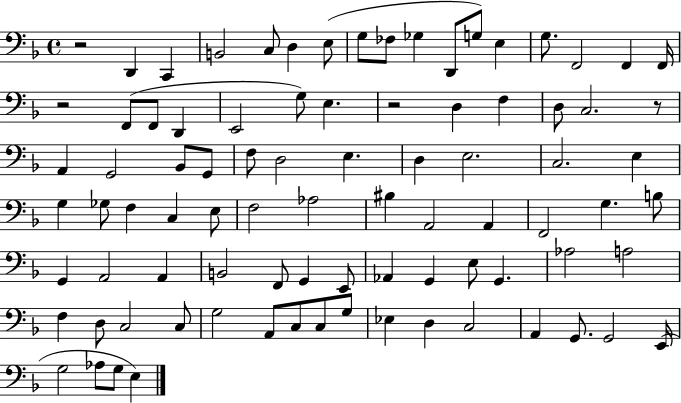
X:1
T:
M:C
L:1/8
K:F clef=bass
z4 D,,2 C,,2 | =B,,4 C, D,2 (E, | G, _F, _G,2 D,, =G,) E,2 | G,3/2 F,,4 F,,2 F,,/2 |
z4 (F,, F,, D,,2 | E,,4 G,) E,3 | z4 D,2 F,2 | D, C,6 z |
A,,2 G,,4 B,, G,, | F, D,4 E,3 | D,2 E,6 | C,6 E,2 |
G,2 _G, F,2 C,2 E, | F,4 _A,4 | ^B,2 A,,4 A,,2 | F,,4 G,3 =B, |
G,,2 A,,4 A,,2 | =B,,4 F,, G,,2 E,, | _A,,2 G,,2 E, G,,3 | _A,4 =A,4 |
F,2 D, C,4 C, | G,4 A,, C, C, G, | _E,2 D,2 C,4 | A,,2 G,,3/2 G,,4 (E,,/2 |
G,4 _A, G, E,2) |]